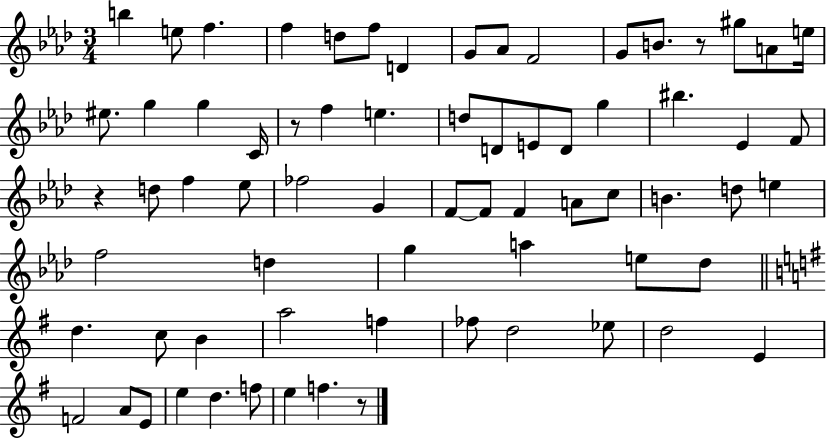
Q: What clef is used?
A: treble